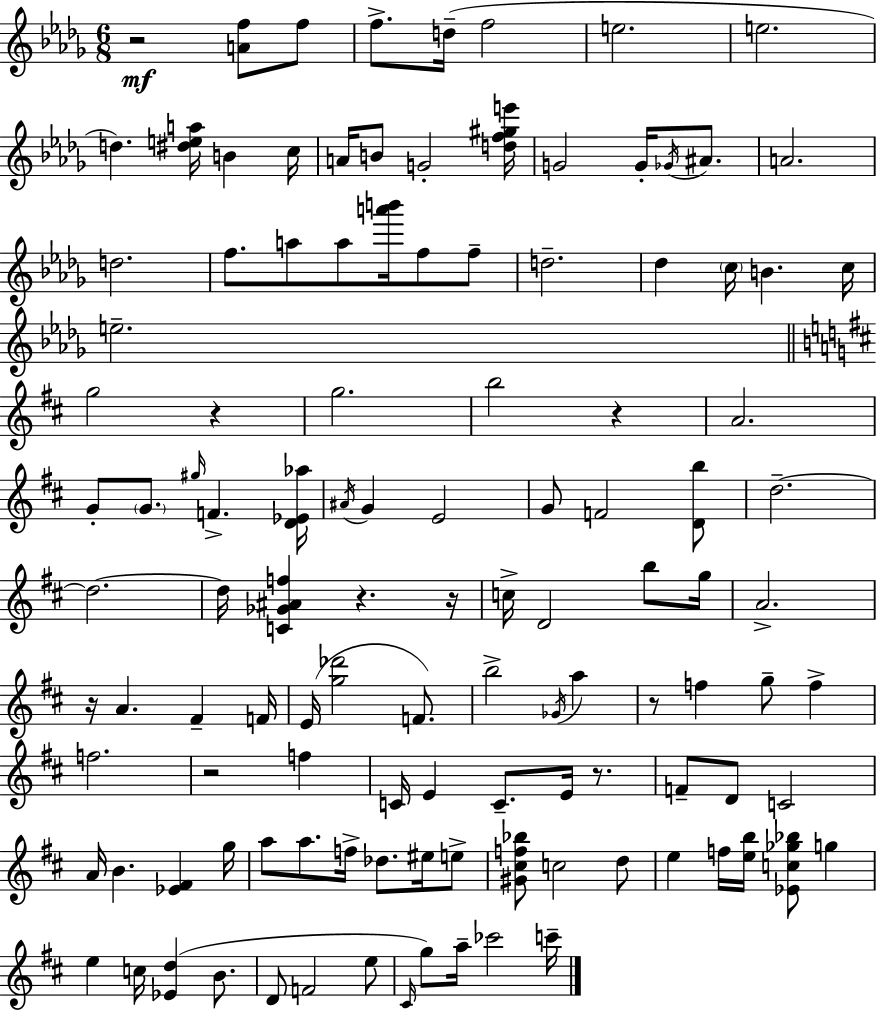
{
  \clef treble
  \numericTimeSignature
  \time 6/8
  \key bes \minor
  r2\mf <a' f''>8 f''8 | f''8.-> d''16--( f''2 | e''2. | e''2. | \break d''4.) <dis'' e'' a''>16 b'4 c''16 | a'16 b'8 g'2-. <d'' f'' gis'' e'''>16 | g'2 g'16-. \acciaccatura { ges'16 } ais'8. | a'2. | \break d''2. | f''8. a''8 a''8 <a''' b'''>16 f''8 f''8-- | d''2.-- | des''4 \parenthesize c''16 b'4. c''16 | \break e''2.-- | \bar "||" \break \key d \major g''2 r4 | g''2. | b''2 r4 | a'2. | \break g'8-. \parenthesize g'8. \grace { gis''16 } f'4.-> <d' ees' aes''>16 | \acciaccatura { ais'16 } g'4 e'2 | g'8 f'2 <d' b''>8 | d''2.--~ | \break d''2.~ | d''16 <c' ges' ais' f''>4 r4. r16 | c''16-> d'2 b''8 g''16 | a'2.-> | \break r16 a'4. fis'4-- f'16 | e'16( <g'' des'''>2 f'8.) | b''2-> \acciaccatura { ges'16 } a''4 | r8 f''4 g''8-- f''4-> | \break f''2. | r2 f''4 | c'16 e'4 c'8.-- e'16 r8. | f'8-- d'8 c'2 | \break a'16 b'4. <ees' fis'>4 g''16 | a''8 a''8. f''16-> des''8. eis''16 e''8-> | <gis' cis'' f'' bes''>8 c''2 d''8 | e''4 f''16 <e'' b''>16 <ees' c'' ges'' bes''>8 g''4 | \break e''4 c''16 <ees' d''>4( b'8. | d'8 f'2 e''8 | \grace { cis'16 }) g''8 a''16-- ces'''2 c'''16-- | \bar "|."
}